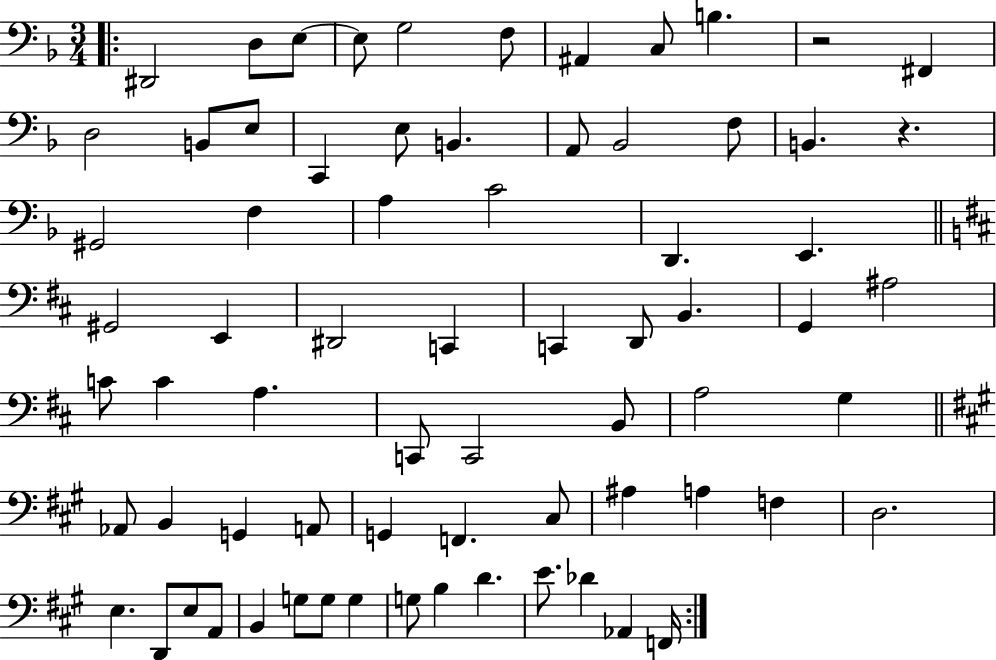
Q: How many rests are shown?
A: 2